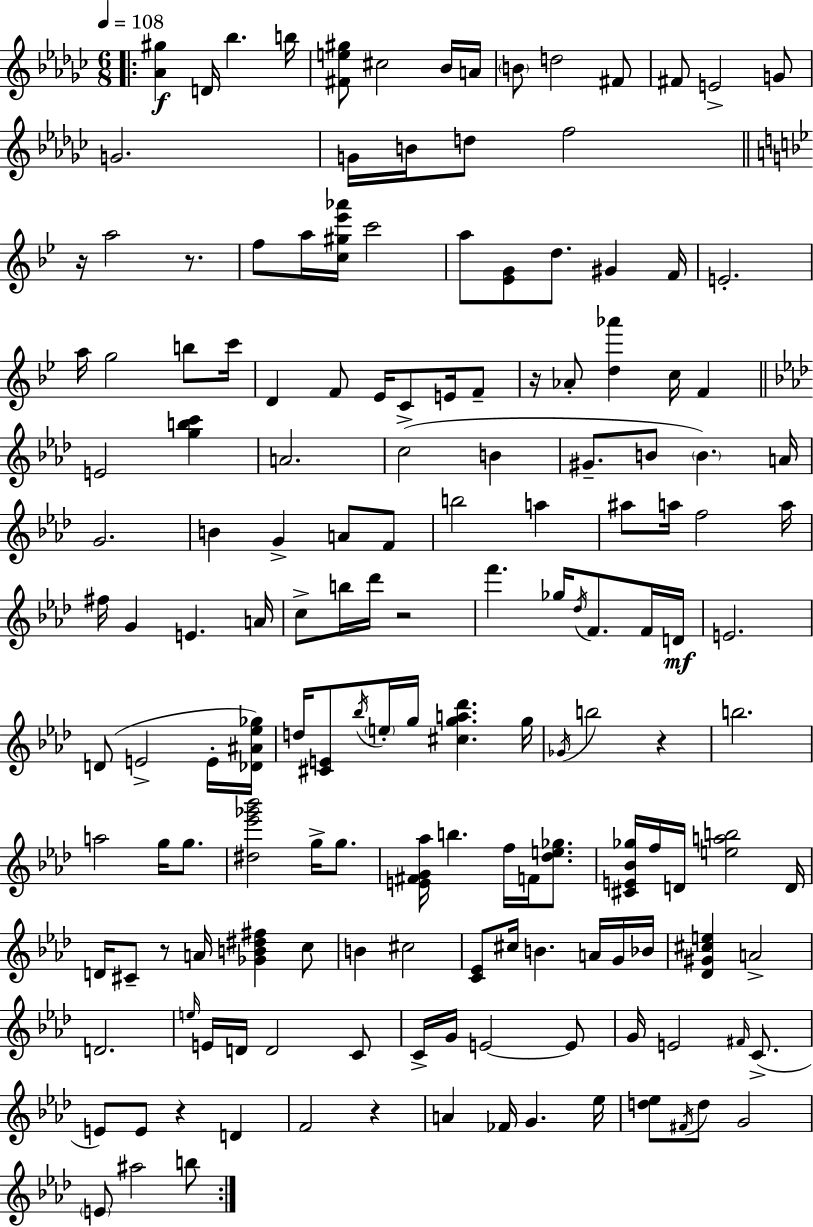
{
  \clef treble
  \numericTimeSignature
  \time 6/8
  \key ees \minor
  \tempo 4 = 108
  \repeat volta 2 { \bar ".|:" <aes' gis''>4\f d'16 bes''4. b''16 | <fis' e'' gis''>8 cis''2 bes'16 a'16 | \parenthesize b'8 d''2 fis'8 | fis'8 e'2-> g'8 | \break g'2. | g'16 b'16 d''8 f''2 | \bar "||" \break \key bes \major r16 a''2 r8. | f''8 a''16 <c'' gis'' ees''' aes'''>16 c'''2 | a''8 <ees' g'>8 d''8. gis'4 f'16 | e'2.-. | \break a''16 g''2 b''8 c'''16 | d'4 f'8 ees'16 c'8 e'16 f'8-- | r16 aes'8-. <d'' aes'''>4 c''16 f'4 | \bar "||" \break \key aes \major e'2 <g'' b'' c'''>4 | a'2. | c''2->( b'4 | gis'8.-- b'8 \parenthesize b'4.) a'16 | \break g'2. | b'4 g'4-> a'8 f'8 | b''2 a''4 | ais''8 a''16 f''2 a''16 | \break fis''16 g'4 e'4. a'16 | c''8-> b''16 des'''16 r2 | f'''4. ges''16 \acciaccatura { des''16 } f'8. f'16 d'16\mf | e'2. | \break d'8( e'2-> e'16-. <des' ais' ees'' ges''>16) | d''16 <cis' e'>8 \acciaccatura { bes''16 } \parenthesize e''16-. g''16 <cis'' g'' a'' des'''>4. g''16 | \acciaccatura { ges'16 } b''2 r4 | b''2. | \break a''2 g''16 g''8. | <dis'' ees''' ges''' bes'''>2 g''16-> g''8. | <e' fis' g' aes''>16 b''4. f''16 f'16 <des'' e'' ges''>8. | <cis' e' bes' ges''>16 f''16 d'16 <e'' a'' b''>2 d'16 | \break d'16 cis'8-- r8 a'16 <ges' b' dis'' fis''>4 c''8 | b'4 cis''2 | <c' ees'>8 cis''16 b'4. a'16 g'16 bes'16 | <des' gis' cis'' e''>4 a'2-> | \break d'2. | \grace { e''16 } e'16 d'16 d'2 c'8 | c'16-> g'16 e'2~ e'8 | g'16 e'2 \grace { fis'16 }( c'8.-> | \break e'8) e'8 r4 d'4 | f'2 r4 | a'4 fes'16 g'4. ees''16 | <d'' ees''>8 \acciaccatura { fis'16 } d''8 g'2 | \break \parenthesize e'8 ais''2 b''8 | }
}